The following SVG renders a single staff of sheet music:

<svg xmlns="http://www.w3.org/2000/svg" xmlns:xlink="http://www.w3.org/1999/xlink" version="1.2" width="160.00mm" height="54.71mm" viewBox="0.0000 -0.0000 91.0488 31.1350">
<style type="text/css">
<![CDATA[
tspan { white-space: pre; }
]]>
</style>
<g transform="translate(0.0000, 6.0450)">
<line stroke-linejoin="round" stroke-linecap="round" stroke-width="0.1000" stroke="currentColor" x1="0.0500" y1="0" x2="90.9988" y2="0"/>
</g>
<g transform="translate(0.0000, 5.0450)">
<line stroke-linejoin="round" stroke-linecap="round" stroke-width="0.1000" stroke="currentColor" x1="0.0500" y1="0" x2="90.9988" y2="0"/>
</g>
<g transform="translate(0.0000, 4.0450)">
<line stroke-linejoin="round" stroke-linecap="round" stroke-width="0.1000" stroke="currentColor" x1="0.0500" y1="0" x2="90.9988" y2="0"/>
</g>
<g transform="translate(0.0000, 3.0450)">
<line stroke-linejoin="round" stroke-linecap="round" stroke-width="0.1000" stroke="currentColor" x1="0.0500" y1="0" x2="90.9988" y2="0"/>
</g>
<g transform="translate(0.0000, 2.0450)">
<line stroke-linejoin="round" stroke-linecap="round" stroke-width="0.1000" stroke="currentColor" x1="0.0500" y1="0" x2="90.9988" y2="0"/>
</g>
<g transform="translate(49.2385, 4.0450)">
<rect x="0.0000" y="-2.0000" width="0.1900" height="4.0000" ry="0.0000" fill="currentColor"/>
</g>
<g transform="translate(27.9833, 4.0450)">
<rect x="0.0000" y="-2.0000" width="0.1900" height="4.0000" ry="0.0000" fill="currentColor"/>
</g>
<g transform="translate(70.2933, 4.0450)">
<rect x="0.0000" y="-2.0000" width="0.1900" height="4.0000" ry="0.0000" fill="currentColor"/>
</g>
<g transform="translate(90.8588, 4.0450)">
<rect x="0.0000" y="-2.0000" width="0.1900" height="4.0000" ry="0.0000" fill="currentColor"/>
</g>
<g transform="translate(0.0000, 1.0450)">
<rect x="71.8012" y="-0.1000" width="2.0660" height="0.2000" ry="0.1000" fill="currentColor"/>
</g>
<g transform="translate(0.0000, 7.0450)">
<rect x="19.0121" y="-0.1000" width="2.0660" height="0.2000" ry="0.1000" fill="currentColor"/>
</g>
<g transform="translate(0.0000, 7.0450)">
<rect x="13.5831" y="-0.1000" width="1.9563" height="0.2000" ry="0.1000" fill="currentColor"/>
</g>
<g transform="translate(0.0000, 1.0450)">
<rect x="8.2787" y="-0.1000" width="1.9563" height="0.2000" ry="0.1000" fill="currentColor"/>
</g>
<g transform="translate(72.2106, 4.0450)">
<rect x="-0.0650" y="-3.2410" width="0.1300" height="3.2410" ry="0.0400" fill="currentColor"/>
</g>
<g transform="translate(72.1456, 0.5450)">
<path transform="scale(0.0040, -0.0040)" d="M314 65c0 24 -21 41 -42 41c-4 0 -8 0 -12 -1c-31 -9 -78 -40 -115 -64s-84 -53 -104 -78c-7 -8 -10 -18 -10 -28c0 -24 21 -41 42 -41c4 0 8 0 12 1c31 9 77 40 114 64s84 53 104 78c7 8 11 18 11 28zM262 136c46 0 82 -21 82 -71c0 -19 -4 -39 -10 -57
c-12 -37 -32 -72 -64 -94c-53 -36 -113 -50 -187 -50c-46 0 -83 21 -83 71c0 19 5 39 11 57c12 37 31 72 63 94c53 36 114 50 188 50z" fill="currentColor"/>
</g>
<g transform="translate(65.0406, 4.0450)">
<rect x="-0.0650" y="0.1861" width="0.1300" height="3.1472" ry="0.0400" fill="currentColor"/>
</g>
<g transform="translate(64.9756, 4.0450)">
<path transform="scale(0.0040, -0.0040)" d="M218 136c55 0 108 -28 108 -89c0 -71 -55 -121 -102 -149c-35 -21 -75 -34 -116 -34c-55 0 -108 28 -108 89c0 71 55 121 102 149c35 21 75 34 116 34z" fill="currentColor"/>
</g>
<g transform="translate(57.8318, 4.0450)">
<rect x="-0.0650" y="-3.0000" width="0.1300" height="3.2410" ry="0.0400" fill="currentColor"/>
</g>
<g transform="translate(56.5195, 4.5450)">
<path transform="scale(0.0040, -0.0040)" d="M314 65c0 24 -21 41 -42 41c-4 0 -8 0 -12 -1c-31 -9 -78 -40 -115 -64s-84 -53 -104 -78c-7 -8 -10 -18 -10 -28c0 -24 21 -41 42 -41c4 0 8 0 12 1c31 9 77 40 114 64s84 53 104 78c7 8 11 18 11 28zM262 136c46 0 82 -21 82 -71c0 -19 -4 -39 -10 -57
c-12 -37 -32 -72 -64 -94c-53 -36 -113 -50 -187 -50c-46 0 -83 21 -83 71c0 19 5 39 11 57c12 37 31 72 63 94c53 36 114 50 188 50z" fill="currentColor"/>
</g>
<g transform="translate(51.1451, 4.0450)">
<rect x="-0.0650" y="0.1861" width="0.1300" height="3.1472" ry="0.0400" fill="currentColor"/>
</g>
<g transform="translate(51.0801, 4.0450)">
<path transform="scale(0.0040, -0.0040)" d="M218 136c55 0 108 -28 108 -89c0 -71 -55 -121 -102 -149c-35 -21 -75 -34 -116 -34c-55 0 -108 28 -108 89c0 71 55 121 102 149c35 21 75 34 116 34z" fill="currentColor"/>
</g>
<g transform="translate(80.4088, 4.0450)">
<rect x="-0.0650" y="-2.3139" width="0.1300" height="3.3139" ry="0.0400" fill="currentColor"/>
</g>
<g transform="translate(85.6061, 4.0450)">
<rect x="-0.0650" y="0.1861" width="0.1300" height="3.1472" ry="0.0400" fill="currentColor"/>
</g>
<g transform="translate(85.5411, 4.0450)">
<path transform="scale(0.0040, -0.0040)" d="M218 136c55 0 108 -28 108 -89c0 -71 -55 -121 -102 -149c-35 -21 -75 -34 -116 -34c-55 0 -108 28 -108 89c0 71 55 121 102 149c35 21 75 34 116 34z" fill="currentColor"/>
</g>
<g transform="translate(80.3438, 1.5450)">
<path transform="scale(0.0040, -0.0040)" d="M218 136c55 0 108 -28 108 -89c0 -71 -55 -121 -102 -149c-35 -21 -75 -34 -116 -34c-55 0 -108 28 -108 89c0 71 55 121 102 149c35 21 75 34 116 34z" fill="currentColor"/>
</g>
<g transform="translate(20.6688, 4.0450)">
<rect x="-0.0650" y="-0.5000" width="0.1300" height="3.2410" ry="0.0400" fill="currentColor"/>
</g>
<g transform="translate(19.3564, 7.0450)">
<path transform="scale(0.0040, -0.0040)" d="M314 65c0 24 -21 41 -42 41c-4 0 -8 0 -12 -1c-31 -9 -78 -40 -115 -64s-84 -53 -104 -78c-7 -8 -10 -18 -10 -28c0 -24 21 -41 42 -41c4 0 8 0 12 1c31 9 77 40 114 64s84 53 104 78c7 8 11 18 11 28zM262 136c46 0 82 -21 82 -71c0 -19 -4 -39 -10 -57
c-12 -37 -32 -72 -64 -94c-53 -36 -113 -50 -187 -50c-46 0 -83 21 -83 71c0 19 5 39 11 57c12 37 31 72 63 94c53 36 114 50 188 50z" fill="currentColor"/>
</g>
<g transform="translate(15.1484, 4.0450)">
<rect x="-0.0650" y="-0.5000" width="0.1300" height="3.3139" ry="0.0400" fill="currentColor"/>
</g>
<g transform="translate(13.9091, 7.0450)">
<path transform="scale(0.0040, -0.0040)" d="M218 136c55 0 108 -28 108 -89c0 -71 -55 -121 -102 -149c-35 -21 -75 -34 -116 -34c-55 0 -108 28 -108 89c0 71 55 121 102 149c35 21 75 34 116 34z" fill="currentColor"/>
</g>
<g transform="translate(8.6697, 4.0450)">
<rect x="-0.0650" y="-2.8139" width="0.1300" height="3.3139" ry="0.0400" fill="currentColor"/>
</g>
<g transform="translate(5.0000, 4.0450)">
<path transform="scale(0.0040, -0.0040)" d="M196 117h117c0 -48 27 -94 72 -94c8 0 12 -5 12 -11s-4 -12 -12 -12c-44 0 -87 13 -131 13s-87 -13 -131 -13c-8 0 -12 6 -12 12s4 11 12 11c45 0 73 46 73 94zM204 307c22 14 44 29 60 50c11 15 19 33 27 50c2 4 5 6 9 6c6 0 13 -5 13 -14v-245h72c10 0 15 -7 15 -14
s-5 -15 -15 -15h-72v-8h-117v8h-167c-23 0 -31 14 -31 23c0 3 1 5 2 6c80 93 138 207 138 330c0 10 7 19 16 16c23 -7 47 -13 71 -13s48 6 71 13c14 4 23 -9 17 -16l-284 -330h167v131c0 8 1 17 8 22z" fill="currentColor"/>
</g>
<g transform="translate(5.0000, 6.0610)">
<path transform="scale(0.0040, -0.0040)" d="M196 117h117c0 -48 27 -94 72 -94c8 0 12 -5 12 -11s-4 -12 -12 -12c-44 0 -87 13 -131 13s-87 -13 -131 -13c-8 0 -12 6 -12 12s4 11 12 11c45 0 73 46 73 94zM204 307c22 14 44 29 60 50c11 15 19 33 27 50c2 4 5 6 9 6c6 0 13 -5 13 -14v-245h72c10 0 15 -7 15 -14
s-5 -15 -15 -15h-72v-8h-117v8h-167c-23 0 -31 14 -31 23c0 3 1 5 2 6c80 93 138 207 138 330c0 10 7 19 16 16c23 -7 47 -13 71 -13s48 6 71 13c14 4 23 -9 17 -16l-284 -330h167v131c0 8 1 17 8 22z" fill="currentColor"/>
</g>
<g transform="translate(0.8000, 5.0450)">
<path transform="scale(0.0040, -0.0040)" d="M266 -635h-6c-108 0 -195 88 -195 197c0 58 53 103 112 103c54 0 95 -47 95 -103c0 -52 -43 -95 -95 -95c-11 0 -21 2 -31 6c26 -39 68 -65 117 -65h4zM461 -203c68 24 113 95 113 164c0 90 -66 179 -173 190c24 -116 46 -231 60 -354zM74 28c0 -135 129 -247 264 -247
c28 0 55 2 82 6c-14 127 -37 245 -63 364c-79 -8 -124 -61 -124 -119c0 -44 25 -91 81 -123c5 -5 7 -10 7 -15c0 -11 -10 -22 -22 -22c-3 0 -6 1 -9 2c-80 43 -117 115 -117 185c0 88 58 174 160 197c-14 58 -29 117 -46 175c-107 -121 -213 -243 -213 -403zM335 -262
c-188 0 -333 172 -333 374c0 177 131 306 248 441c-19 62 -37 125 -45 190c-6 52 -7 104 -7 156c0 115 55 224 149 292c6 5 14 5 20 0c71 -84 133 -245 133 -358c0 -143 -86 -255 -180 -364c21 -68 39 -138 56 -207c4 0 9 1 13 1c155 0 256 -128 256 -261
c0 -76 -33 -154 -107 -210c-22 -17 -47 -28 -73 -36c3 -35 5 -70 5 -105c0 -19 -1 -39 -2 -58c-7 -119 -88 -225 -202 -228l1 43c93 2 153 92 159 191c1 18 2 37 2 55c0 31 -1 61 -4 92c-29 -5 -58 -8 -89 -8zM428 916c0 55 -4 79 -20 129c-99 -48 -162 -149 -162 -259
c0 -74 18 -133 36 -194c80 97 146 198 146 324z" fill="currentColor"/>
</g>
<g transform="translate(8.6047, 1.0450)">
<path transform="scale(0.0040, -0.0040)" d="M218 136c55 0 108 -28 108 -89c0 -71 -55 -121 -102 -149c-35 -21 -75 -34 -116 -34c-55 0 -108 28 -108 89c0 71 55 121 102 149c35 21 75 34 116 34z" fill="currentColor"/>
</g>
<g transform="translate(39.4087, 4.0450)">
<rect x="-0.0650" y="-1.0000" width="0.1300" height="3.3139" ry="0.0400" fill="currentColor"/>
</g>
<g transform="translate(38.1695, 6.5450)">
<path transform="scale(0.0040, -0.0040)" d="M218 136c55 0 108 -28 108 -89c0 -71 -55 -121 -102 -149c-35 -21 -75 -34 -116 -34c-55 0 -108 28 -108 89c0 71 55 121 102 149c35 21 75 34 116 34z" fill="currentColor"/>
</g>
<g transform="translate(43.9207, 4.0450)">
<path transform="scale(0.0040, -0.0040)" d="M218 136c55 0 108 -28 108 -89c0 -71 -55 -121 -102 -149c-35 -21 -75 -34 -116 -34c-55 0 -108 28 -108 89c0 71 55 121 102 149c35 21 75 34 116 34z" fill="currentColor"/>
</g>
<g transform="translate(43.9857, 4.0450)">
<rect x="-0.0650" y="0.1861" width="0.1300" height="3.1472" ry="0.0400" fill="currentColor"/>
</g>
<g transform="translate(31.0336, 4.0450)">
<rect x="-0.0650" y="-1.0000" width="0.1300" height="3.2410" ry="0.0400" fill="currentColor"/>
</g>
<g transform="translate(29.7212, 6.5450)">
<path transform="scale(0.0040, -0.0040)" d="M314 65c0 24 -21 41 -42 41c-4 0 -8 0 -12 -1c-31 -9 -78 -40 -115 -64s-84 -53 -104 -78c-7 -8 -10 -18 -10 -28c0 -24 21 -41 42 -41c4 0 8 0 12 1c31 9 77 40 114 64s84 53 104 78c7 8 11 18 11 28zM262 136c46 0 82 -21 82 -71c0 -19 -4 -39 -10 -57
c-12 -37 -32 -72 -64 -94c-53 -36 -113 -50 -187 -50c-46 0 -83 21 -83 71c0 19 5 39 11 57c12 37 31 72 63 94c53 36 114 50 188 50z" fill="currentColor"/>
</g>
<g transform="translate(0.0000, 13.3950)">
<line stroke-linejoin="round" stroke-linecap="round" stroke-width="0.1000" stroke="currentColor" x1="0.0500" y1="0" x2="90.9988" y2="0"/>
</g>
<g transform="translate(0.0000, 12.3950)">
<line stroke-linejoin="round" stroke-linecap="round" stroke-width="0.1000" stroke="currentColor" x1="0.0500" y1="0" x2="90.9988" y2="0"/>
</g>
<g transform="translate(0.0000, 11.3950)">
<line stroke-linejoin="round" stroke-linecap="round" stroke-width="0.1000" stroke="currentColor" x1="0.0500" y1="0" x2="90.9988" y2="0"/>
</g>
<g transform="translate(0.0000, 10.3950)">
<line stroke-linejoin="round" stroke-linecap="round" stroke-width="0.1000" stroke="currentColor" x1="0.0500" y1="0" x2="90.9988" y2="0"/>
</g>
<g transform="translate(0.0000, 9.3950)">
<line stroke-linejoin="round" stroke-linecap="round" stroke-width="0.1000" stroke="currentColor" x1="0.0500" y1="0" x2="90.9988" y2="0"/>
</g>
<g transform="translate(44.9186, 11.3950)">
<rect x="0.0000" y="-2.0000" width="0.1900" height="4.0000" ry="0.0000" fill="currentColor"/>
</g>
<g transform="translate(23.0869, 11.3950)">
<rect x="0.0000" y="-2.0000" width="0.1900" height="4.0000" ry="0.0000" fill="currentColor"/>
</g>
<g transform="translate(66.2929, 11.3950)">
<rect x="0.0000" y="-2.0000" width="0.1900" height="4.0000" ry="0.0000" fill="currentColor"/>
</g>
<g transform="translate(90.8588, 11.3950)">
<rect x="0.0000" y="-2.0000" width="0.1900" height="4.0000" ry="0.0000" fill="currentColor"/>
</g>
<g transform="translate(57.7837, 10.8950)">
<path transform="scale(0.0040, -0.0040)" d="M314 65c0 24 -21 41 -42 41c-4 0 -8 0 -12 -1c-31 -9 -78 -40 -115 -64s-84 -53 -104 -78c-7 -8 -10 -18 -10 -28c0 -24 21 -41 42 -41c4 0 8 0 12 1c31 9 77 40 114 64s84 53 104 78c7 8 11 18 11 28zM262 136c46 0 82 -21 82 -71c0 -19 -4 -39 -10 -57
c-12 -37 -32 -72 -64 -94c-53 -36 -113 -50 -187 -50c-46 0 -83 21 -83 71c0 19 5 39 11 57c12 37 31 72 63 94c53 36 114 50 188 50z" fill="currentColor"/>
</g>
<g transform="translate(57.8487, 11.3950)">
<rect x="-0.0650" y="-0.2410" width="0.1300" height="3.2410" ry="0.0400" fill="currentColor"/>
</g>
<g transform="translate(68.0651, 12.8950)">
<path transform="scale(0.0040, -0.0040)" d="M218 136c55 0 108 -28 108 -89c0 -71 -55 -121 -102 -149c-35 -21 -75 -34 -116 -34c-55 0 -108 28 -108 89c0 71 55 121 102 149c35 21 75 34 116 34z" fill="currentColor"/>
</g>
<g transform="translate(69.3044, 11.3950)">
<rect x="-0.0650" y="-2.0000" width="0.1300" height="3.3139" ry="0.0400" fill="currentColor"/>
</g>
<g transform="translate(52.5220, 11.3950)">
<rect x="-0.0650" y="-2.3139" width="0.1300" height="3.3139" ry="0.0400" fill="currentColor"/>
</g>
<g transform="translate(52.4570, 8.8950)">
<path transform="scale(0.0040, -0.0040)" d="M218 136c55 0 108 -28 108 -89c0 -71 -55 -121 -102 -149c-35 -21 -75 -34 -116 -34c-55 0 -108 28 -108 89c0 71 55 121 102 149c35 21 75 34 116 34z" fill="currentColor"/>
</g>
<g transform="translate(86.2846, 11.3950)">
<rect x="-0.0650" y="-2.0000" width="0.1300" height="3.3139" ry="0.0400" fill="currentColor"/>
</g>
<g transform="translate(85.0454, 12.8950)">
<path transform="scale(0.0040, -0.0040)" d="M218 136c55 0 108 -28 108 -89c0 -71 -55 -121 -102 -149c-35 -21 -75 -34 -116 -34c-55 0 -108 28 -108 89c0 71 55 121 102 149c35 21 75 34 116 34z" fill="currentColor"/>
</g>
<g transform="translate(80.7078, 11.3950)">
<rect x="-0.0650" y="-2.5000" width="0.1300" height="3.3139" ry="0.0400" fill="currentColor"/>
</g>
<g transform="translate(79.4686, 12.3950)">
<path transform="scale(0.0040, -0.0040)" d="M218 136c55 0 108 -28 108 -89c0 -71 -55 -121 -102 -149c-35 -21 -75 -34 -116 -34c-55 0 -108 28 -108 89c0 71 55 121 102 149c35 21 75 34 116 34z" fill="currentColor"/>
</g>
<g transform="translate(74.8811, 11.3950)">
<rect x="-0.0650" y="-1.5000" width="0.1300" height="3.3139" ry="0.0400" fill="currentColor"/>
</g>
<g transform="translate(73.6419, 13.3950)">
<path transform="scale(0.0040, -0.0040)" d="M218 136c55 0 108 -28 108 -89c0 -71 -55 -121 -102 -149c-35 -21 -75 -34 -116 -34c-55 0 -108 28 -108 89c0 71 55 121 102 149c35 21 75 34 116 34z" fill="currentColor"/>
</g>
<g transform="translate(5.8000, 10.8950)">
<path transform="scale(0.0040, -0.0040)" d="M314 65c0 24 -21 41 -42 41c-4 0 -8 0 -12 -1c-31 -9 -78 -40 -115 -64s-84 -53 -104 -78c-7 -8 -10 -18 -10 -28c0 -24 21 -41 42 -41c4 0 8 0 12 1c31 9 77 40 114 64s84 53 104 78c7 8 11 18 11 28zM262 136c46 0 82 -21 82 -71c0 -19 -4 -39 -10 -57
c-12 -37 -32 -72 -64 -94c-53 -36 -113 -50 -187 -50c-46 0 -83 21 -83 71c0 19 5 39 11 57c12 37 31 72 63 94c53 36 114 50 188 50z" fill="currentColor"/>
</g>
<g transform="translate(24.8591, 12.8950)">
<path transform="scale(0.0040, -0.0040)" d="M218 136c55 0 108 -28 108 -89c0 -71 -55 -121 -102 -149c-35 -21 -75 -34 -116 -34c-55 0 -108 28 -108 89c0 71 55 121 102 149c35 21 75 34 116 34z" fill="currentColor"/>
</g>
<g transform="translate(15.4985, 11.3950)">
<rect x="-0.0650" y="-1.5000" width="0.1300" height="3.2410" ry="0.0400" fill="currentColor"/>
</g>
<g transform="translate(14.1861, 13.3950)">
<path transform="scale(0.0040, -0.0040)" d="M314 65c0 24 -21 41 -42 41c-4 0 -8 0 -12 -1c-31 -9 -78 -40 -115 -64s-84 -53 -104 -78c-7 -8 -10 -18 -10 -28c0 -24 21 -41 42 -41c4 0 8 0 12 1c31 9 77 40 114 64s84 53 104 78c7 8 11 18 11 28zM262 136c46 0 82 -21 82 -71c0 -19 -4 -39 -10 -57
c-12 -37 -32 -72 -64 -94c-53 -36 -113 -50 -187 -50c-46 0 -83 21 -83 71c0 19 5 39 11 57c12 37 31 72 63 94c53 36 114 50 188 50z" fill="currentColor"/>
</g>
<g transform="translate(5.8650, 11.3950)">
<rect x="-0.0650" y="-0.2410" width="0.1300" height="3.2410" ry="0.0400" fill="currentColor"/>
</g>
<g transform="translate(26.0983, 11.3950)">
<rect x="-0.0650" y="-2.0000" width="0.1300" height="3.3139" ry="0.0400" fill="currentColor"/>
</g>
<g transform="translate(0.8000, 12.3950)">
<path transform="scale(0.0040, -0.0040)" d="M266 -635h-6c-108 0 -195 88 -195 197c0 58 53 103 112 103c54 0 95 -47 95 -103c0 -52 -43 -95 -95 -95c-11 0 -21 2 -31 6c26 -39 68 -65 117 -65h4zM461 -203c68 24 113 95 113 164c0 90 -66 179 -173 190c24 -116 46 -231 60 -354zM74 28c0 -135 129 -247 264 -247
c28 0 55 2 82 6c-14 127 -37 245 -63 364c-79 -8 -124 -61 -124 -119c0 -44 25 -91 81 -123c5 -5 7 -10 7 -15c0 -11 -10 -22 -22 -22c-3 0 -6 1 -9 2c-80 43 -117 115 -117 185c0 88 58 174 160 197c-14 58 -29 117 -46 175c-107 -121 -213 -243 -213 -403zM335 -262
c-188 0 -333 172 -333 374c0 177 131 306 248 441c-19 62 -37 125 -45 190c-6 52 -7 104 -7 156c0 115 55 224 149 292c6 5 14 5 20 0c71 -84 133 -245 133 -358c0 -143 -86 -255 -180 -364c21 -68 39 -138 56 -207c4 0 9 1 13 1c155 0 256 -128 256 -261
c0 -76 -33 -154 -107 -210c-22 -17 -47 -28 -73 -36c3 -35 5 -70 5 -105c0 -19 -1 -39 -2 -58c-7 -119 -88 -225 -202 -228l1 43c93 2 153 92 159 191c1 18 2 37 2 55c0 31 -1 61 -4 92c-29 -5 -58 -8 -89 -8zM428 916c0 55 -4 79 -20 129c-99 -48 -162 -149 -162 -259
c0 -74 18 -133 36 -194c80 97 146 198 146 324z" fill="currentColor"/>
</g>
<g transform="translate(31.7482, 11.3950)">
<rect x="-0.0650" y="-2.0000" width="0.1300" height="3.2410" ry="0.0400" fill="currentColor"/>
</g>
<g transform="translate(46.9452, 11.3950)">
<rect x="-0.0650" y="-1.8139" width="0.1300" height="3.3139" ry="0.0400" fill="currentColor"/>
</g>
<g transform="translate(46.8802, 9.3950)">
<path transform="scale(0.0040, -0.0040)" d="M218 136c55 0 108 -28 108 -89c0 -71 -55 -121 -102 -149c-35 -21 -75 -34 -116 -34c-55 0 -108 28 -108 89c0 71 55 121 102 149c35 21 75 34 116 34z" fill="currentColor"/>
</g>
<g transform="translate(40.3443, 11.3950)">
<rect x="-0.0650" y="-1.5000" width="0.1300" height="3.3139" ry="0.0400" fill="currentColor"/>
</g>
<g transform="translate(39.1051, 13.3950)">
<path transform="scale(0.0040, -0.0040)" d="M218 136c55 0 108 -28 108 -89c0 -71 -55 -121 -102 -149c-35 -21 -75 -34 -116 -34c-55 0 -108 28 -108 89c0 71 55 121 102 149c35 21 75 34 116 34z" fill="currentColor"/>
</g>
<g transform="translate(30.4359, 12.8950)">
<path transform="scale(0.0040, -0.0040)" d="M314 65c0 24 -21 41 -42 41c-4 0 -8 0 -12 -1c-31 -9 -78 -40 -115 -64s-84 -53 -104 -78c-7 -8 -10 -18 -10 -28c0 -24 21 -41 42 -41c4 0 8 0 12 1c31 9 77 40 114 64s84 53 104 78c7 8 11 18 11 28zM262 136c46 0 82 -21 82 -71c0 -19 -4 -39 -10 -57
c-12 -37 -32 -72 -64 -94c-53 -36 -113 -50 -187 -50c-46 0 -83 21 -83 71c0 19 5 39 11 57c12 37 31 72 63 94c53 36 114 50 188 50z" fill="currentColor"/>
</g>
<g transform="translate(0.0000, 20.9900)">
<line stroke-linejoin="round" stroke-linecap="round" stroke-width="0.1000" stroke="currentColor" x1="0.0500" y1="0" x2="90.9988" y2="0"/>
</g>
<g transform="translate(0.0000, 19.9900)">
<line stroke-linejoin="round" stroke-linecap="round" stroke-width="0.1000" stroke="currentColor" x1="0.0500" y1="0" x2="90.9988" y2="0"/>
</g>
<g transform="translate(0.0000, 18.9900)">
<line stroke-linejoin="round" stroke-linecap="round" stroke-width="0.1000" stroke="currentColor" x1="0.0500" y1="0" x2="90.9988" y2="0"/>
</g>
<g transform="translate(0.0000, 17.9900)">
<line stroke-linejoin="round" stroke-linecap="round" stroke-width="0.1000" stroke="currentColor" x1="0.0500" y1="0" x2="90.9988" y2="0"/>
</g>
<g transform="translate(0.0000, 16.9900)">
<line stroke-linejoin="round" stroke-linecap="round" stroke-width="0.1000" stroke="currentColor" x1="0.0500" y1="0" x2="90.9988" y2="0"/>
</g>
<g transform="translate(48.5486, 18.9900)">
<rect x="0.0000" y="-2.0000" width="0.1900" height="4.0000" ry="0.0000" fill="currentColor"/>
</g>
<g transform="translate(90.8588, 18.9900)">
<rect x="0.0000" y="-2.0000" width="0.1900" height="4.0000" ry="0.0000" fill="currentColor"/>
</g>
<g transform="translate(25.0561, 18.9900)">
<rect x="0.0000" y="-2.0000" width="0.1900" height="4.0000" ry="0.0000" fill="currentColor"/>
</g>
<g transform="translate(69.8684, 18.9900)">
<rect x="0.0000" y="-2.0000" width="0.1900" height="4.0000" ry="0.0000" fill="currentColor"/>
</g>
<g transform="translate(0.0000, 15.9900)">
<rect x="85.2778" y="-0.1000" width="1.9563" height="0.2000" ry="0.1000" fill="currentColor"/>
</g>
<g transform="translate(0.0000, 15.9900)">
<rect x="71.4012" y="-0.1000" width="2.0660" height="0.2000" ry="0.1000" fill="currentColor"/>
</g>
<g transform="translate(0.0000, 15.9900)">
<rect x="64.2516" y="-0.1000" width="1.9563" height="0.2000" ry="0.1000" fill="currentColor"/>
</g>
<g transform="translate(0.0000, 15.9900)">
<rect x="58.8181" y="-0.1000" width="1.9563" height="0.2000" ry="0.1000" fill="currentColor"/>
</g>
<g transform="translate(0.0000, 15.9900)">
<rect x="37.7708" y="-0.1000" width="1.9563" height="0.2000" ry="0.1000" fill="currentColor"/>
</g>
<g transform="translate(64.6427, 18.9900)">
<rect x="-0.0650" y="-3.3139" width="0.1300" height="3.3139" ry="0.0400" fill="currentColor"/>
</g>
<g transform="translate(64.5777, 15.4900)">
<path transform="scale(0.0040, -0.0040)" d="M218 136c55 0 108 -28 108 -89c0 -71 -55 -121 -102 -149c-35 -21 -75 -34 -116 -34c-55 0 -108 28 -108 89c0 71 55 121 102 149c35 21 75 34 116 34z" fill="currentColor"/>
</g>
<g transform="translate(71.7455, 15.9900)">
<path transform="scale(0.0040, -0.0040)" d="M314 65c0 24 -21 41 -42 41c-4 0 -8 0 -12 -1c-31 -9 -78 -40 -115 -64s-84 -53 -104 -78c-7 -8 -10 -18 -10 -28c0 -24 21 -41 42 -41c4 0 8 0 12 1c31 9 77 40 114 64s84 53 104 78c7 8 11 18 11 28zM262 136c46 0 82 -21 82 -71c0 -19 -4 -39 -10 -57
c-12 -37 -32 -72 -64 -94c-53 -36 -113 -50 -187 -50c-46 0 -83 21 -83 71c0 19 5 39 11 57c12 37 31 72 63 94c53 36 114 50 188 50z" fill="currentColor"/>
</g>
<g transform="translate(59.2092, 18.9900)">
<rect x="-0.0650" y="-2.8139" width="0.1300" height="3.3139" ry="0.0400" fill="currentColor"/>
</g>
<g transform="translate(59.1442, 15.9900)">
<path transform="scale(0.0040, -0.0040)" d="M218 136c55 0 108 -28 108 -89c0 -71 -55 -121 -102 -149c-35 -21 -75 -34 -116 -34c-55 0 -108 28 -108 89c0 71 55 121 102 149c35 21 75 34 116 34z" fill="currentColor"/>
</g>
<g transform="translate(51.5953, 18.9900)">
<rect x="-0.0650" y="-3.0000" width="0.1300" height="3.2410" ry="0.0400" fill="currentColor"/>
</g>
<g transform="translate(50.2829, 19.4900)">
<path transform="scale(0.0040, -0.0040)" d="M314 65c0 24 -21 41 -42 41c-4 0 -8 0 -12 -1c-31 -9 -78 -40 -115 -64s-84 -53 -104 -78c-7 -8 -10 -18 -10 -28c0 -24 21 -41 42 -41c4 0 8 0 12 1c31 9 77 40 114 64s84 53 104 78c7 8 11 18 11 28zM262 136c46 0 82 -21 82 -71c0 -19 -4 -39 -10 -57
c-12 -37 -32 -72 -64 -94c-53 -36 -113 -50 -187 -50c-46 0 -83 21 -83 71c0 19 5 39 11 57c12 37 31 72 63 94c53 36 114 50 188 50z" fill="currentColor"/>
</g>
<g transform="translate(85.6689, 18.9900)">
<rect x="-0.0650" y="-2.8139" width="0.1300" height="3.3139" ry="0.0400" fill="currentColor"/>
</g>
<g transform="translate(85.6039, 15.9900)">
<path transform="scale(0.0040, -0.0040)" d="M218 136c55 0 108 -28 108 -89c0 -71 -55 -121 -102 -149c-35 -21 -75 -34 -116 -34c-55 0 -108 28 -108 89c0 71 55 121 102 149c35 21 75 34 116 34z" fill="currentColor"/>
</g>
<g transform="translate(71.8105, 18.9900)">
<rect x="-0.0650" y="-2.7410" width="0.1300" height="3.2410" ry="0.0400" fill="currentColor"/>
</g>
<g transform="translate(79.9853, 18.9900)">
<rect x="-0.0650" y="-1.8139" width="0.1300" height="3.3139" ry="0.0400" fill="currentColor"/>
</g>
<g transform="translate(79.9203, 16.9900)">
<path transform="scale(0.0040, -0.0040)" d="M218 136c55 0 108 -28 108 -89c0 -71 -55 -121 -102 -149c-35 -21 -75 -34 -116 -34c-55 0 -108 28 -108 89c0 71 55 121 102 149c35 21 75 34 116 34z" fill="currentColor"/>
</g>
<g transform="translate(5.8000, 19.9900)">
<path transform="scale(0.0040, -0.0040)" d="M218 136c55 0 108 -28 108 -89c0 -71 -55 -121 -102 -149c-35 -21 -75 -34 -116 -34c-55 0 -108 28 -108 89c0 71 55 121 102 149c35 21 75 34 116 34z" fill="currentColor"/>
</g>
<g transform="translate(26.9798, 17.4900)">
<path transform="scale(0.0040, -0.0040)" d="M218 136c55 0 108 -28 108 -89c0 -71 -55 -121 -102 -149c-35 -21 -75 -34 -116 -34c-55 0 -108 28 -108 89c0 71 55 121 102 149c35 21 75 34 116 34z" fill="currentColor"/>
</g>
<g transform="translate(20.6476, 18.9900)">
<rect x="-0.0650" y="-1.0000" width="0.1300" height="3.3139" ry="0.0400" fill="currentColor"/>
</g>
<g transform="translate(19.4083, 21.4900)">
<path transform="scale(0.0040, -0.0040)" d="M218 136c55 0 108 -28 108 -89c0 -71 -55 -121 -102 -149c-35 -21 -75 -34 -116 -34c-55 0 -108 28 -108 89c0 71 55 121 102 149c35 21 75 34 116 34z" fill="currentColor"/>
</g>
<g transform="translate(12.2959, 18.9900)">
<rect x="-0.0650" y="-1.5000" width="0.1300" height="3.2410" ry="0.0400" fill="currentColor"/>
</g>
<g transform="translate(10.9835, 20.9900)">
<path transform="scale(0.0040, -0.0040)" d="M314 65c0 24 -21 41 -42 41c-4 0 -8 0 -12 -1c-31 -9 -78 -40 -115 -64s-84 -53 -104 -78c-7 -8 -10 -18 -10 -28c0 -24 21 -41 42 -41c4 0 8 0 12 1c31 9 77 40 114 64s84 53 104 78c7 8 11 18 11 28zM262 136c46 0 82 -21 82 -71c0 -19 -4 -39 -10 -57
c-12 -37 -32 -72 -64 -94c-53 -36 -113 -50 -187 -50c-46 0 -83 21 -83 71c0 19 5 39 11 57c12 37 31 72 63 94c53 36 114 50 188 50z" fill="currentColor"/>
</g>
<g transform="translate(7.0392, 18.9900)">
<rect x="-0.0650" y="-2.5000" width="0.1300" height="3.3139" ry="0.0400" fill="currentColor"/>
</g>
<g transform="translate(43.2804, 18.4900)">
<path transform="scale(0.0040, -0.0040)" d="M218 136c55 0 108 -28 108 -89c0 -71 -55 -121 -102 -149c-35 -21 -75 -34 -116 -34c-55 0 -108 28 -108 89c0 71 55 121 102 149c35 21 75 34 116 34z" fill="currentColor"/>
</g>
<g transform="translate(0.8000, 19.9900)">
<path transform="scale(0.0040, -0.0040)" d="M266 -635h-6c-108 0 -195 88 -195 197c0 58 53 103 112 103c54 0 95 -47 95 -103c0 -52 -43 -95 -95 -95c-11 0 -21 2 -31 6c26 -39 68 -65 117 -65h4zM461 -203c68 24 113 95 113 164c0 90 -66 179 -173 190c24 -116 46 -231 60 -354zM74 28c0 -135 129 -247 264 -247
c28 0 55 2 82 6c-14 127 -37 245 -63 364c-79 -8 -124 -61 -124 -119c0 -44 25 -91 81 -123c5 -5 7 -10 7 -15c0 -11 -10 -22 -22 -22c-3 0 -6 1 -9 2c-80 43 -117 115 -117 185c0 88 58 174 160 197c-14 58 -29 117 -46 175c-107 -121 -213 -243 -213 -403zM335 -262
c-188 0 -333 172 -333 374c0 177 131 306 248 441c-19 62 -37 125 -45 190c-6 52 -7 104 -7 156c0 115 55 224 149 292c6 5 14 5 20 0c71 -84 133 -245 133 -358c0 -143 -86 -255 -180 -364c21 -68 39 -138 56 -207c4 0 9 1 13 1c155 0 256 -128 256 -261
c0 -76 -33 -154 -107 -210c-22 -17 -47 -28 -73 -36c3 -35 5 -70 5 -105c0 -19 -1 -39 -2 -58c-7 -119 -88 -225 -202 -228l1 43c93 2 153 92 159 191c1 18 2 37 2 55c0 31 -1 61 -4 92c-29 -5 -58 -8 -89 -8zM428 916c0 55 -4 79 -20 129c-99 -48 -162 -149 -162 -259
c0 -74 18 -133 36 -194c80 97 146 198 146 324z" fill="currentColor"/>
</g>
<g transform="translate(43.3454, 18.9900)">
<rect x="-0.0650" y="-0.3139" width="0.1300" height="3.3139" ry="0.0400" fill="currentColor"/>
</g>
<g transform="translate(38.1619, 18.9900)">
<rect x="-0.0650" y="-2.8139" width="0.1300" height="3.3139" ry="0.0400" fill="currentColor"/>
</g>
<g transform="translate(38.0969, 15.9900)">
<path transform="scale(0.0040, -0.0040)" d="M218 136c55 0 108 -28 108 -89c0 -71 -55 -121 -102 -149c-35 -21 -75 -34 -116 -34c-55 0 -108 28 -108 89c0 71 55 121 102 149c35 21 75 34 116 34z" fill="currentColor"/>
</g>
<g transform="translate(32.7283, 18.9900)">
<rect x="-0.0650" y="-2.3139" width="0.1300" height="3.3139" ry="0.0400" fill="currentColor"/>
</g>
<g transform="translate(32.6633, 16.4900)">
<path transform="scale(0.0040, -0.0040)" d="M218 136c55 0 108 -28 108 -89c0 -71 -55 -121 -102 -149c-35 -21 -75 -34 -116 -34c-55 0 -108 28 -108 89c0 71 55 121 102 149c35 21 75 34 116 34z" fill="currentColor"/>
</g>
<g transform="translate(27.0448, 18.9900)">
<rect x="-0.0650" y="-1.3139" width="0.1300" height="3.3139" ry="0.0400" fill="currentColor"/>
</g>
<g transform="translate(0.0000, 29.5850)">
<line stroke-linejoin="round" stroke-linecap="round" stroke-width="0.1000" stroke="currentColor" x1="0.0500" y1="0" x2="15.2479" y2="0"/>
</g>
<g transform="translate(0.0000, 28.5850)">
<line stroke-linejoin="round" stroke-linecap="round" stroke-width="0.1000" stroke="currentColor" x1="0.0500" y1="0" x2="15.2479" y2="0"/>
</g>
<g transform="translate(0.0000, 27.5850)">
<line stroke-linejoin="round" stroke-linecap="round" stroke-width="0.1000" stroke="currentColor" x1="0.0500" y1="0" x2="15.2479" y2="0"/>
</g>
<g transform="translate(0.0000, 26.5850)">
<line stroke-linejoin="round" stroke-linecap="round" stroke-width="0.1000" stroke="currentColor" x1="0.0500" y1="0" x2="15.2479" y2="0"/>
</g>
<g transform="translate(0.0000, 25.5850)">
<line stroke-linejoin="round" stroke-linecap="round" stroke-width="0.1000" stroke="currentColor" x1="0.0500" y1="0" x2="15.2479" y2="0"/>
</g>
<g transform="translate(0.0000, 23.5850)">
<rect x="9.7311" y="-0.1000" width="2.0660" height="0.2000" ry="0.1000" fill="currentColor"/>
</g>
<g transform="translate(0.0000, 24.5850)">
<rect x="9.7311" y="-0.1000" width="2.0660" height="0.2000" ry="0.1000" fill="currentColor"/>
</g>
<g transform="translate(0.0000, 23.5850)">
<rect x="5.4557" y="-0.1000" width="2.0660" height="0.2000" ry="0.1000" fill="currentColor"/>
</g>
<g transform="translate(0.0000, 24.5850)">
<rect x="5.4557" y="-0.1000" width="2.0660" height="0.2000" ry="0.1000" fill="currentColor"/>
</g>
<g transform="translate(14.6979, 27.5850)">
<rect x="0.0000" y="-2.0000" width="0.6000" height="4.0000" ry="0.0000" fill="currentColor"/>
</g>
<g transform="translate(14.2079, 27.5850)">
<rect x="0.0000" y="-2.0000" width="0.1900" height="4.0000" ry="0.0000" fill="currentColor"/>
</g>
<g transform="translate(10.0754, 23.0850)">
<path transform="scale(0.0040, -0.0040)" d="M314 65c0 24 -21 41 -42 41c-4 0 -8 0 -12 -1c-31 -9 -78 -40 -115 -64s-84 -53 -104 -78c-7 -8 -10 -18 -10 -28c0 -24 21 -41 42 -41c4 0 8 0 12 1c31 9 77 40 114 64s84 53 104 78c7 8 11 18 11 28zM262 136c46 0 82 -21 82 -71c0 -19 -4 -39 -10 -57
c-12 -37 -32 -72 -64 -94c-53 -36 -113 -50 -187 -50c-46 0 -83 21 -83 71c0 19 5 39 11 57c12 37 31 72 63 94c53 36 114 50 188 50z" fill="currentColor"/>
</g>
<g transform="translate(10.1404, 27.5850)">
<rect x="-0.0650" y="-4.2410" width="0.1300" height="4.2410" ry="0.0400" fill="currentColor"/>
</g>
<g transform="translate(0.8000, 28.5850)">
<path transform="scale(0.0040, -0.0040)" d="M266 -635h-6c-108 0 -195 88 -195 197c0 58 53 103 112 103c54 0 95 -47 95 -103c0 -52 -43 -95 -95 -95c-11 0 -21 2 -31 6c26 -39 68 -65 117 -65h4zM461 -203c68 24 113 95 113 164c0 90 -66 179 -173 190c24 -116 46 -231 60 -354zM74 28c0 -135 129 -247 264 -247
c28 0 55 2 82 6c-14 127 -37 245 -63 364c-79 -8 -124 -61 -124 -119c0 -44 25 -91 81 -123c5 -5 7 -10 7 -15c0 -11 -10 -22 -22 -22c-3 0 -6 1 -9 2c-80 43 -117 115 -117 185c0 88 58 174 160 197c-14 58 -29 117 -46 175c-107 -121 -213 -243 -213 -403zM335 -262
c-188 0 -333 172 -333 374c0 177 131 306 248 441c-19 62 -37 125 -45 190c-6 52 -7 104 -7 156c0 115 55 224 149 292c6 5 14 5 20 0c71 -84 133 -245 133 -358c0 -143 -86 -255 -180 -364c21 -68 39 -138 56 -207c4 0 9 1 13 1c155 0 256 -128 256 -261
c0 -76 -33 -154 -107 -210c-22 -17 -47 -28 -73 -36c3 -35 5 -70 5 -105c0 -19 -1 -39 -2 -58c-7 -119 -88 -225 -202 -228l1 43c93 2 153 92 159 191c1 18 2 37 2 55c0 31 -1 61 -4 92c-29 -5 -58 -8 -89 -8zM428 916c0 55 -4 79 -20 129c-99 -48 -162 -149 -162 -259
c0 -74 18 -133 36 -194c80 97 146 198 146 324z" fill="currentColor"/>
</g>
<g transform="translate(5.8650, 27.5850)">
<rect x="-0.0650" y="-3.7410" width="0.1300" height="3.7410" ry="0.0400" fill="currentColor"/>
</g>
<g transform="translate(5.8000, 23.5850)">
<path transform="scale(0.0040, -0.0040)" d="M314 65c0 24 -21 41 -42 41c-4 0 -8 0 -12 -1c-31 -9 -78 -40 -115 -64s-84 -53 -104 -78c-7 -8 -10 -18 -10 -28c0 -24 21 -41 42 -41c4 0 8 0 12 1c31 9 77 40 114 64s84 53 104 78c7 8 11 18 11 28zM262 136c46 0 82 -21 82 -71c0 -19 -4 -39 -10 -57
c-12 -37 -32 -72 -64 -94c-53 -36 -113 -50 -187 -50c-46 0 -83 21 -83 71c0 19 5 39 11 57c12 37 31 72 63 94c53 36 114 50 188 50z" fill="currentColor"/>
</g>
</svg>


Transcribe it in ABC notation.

X:1
T:
M:4/4
L:1/8
K:C
a2 C2 C4 | D4 D2 B2 | B2 A4 B2 | b4 g2 B2 |
c4 E4 | F2 F4 E2 | f2 g2 c4 | F2 E2 G2 F2 |
G2 E4 D2 | e2 g2 a2 c2 | A4 a2 b2 | a4 f2 a2 |
c'4 d'4 |]